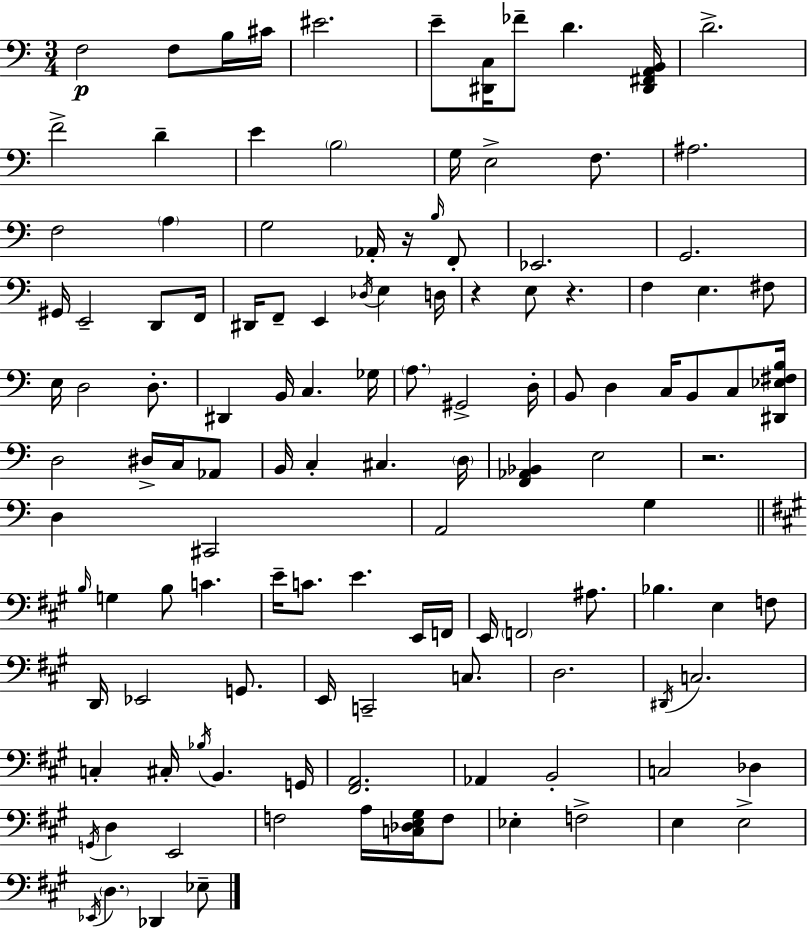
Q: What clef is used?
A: bass